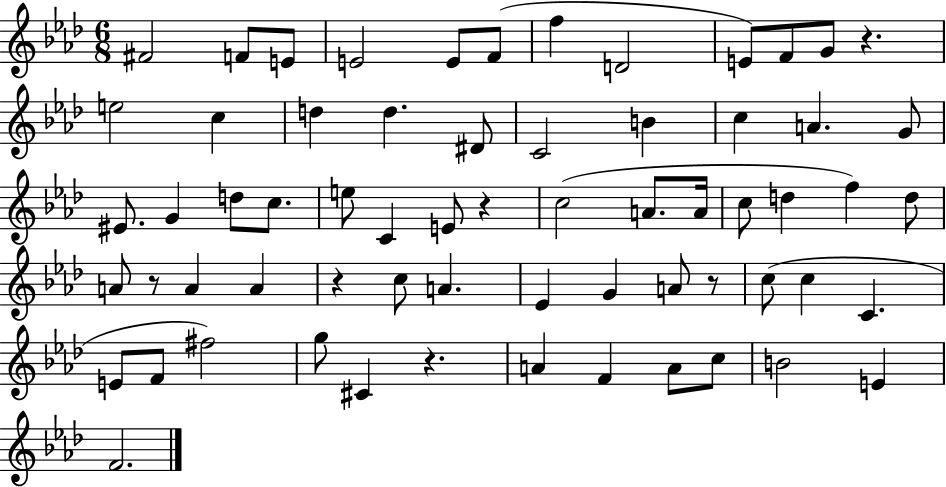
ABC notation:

X:1
T:
M:6/8
L:1/8
K:Ab
^F4 =F =E | =E4 =E (F | f2 =D4 | =E) F G z3 |
=e4 c2 | =d2 =d3 ^D | C4 =B2 | c2 =A3 G |
^E3/2 G2 =d c3/2 | =e C2 =E z2 | (c4 =A3/2 =A/2 | c =d2 f2) =d |
=A z =A2 =A2 | z2 c =A3 | E2 G2 =A z | (c c2 C3 |
=E F ^f4) | g ^C2 z3 | =A2 F2 =A c | =B4 =E2 |
F6 |]